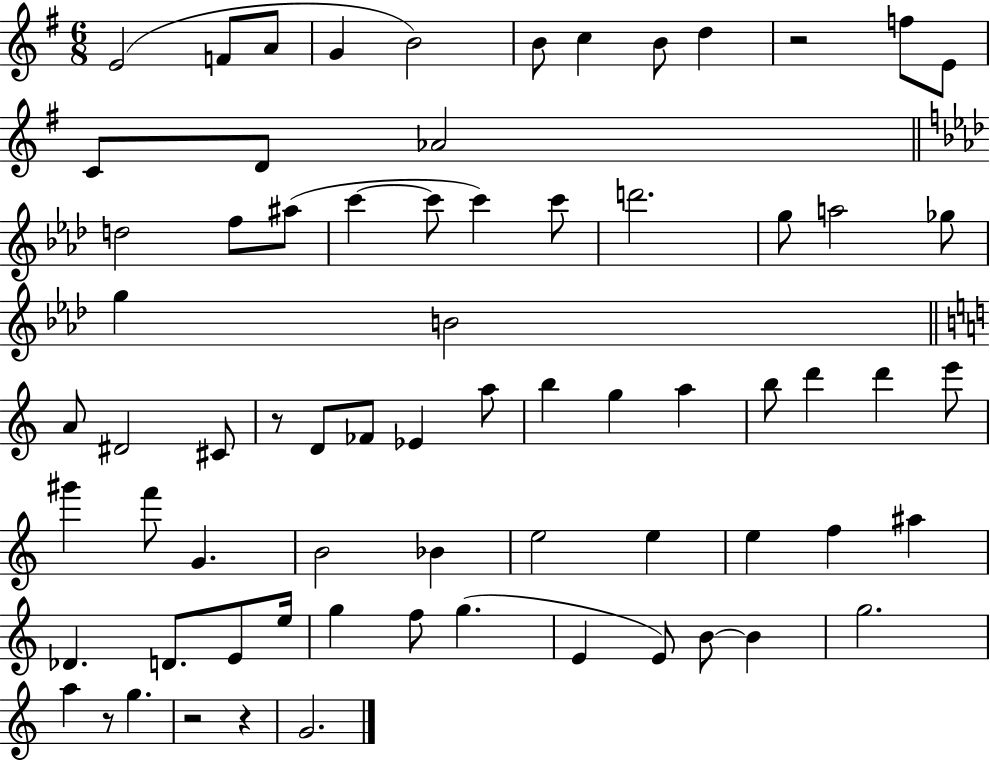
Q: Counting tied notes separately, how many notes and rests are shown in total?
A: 71